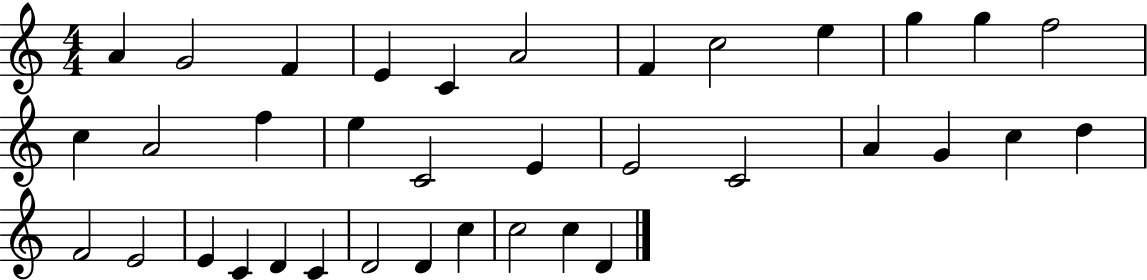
A4/q G4/h F4/q E4/q C4/q A4/h F4/q C5/h E5/q G5/q G5/q F5/h C5/q A4/h F5/q E5/q C4/h E4/q E4/h C4/h A4/q G4/q C5/q D5/q F4/h E4/h E4/q C4/q D4/q C4/q D4/h D4/q C5/q C5/h C5/q D4/q